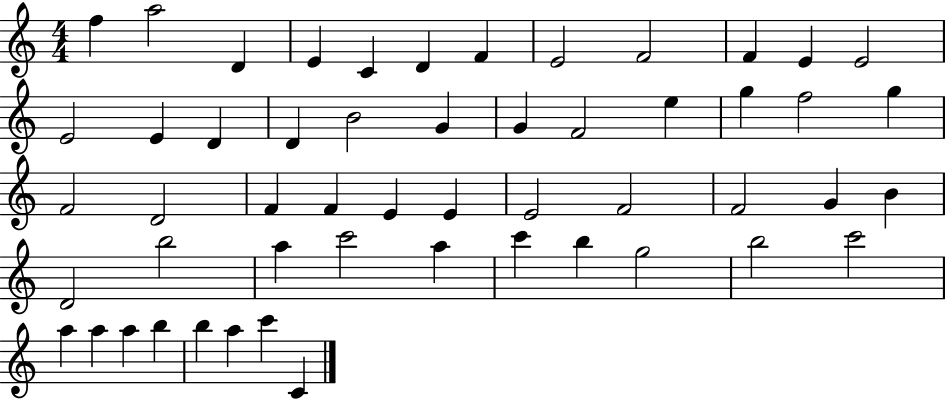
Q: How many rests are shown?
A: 0